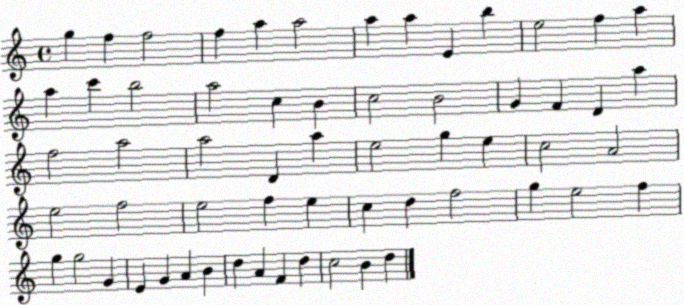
X:1
T:
M:C
L:1/8
K:C
g2 f2 f4 | f2 a2 a4 | a2 a2 E2 b2 | e4 f2 a2 |
a2 c'2 b4 | a4 c2 B2 | c4 B4 | G2 F2 D2 a2 |
f4 a4 | a4 D2 a2 | e4 g2 e2 | c4 A4 |
e4 f4 | e4 f2 e2 | c2 d2 f4 | g2 e4 f2 |
g2 g4 G2 | E2 G2 A2 B2 | d2 A2 F2 d2 | c4 B2 d2 |]